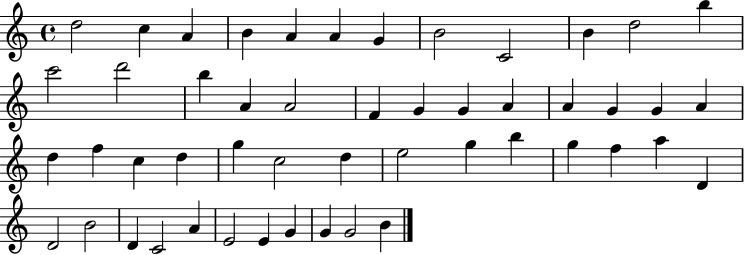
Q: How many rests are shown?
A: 0